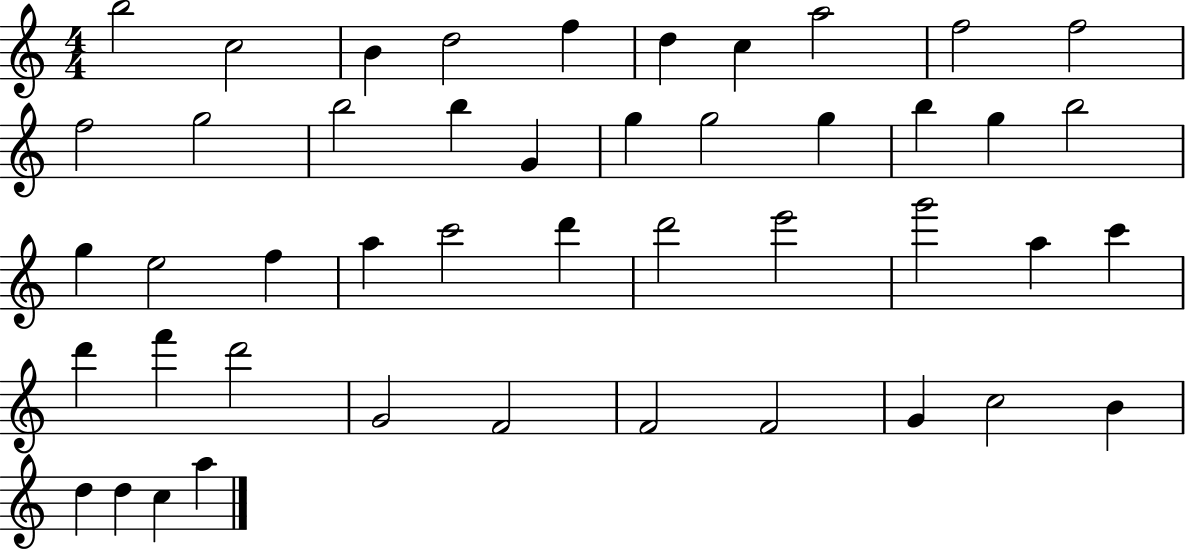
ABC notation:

X:1
T:
M:4/4
L:1/8
K:C
b4 c4 | B2 d4 f2 | d2 c2 a4 | f4 f4 |
f4 g4 | b4 b2 G2 | g2 g4 g2 | b2 g2 b4 |
g2 e4 f2 | a2 c'4 d'2 | d'4 e'4 | g'4 a2 c'2 |
d'2 f'2 d'4 | G4 F4 | F4 F4 | G2 c4 B2 |
d2 d2 c2 a2 |]